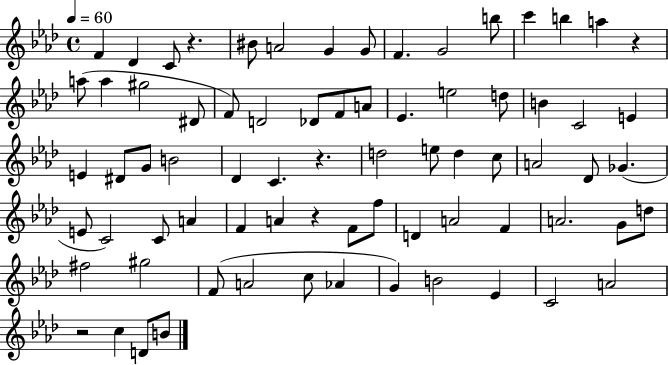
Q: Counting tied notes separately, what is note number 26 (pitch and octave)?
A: B4